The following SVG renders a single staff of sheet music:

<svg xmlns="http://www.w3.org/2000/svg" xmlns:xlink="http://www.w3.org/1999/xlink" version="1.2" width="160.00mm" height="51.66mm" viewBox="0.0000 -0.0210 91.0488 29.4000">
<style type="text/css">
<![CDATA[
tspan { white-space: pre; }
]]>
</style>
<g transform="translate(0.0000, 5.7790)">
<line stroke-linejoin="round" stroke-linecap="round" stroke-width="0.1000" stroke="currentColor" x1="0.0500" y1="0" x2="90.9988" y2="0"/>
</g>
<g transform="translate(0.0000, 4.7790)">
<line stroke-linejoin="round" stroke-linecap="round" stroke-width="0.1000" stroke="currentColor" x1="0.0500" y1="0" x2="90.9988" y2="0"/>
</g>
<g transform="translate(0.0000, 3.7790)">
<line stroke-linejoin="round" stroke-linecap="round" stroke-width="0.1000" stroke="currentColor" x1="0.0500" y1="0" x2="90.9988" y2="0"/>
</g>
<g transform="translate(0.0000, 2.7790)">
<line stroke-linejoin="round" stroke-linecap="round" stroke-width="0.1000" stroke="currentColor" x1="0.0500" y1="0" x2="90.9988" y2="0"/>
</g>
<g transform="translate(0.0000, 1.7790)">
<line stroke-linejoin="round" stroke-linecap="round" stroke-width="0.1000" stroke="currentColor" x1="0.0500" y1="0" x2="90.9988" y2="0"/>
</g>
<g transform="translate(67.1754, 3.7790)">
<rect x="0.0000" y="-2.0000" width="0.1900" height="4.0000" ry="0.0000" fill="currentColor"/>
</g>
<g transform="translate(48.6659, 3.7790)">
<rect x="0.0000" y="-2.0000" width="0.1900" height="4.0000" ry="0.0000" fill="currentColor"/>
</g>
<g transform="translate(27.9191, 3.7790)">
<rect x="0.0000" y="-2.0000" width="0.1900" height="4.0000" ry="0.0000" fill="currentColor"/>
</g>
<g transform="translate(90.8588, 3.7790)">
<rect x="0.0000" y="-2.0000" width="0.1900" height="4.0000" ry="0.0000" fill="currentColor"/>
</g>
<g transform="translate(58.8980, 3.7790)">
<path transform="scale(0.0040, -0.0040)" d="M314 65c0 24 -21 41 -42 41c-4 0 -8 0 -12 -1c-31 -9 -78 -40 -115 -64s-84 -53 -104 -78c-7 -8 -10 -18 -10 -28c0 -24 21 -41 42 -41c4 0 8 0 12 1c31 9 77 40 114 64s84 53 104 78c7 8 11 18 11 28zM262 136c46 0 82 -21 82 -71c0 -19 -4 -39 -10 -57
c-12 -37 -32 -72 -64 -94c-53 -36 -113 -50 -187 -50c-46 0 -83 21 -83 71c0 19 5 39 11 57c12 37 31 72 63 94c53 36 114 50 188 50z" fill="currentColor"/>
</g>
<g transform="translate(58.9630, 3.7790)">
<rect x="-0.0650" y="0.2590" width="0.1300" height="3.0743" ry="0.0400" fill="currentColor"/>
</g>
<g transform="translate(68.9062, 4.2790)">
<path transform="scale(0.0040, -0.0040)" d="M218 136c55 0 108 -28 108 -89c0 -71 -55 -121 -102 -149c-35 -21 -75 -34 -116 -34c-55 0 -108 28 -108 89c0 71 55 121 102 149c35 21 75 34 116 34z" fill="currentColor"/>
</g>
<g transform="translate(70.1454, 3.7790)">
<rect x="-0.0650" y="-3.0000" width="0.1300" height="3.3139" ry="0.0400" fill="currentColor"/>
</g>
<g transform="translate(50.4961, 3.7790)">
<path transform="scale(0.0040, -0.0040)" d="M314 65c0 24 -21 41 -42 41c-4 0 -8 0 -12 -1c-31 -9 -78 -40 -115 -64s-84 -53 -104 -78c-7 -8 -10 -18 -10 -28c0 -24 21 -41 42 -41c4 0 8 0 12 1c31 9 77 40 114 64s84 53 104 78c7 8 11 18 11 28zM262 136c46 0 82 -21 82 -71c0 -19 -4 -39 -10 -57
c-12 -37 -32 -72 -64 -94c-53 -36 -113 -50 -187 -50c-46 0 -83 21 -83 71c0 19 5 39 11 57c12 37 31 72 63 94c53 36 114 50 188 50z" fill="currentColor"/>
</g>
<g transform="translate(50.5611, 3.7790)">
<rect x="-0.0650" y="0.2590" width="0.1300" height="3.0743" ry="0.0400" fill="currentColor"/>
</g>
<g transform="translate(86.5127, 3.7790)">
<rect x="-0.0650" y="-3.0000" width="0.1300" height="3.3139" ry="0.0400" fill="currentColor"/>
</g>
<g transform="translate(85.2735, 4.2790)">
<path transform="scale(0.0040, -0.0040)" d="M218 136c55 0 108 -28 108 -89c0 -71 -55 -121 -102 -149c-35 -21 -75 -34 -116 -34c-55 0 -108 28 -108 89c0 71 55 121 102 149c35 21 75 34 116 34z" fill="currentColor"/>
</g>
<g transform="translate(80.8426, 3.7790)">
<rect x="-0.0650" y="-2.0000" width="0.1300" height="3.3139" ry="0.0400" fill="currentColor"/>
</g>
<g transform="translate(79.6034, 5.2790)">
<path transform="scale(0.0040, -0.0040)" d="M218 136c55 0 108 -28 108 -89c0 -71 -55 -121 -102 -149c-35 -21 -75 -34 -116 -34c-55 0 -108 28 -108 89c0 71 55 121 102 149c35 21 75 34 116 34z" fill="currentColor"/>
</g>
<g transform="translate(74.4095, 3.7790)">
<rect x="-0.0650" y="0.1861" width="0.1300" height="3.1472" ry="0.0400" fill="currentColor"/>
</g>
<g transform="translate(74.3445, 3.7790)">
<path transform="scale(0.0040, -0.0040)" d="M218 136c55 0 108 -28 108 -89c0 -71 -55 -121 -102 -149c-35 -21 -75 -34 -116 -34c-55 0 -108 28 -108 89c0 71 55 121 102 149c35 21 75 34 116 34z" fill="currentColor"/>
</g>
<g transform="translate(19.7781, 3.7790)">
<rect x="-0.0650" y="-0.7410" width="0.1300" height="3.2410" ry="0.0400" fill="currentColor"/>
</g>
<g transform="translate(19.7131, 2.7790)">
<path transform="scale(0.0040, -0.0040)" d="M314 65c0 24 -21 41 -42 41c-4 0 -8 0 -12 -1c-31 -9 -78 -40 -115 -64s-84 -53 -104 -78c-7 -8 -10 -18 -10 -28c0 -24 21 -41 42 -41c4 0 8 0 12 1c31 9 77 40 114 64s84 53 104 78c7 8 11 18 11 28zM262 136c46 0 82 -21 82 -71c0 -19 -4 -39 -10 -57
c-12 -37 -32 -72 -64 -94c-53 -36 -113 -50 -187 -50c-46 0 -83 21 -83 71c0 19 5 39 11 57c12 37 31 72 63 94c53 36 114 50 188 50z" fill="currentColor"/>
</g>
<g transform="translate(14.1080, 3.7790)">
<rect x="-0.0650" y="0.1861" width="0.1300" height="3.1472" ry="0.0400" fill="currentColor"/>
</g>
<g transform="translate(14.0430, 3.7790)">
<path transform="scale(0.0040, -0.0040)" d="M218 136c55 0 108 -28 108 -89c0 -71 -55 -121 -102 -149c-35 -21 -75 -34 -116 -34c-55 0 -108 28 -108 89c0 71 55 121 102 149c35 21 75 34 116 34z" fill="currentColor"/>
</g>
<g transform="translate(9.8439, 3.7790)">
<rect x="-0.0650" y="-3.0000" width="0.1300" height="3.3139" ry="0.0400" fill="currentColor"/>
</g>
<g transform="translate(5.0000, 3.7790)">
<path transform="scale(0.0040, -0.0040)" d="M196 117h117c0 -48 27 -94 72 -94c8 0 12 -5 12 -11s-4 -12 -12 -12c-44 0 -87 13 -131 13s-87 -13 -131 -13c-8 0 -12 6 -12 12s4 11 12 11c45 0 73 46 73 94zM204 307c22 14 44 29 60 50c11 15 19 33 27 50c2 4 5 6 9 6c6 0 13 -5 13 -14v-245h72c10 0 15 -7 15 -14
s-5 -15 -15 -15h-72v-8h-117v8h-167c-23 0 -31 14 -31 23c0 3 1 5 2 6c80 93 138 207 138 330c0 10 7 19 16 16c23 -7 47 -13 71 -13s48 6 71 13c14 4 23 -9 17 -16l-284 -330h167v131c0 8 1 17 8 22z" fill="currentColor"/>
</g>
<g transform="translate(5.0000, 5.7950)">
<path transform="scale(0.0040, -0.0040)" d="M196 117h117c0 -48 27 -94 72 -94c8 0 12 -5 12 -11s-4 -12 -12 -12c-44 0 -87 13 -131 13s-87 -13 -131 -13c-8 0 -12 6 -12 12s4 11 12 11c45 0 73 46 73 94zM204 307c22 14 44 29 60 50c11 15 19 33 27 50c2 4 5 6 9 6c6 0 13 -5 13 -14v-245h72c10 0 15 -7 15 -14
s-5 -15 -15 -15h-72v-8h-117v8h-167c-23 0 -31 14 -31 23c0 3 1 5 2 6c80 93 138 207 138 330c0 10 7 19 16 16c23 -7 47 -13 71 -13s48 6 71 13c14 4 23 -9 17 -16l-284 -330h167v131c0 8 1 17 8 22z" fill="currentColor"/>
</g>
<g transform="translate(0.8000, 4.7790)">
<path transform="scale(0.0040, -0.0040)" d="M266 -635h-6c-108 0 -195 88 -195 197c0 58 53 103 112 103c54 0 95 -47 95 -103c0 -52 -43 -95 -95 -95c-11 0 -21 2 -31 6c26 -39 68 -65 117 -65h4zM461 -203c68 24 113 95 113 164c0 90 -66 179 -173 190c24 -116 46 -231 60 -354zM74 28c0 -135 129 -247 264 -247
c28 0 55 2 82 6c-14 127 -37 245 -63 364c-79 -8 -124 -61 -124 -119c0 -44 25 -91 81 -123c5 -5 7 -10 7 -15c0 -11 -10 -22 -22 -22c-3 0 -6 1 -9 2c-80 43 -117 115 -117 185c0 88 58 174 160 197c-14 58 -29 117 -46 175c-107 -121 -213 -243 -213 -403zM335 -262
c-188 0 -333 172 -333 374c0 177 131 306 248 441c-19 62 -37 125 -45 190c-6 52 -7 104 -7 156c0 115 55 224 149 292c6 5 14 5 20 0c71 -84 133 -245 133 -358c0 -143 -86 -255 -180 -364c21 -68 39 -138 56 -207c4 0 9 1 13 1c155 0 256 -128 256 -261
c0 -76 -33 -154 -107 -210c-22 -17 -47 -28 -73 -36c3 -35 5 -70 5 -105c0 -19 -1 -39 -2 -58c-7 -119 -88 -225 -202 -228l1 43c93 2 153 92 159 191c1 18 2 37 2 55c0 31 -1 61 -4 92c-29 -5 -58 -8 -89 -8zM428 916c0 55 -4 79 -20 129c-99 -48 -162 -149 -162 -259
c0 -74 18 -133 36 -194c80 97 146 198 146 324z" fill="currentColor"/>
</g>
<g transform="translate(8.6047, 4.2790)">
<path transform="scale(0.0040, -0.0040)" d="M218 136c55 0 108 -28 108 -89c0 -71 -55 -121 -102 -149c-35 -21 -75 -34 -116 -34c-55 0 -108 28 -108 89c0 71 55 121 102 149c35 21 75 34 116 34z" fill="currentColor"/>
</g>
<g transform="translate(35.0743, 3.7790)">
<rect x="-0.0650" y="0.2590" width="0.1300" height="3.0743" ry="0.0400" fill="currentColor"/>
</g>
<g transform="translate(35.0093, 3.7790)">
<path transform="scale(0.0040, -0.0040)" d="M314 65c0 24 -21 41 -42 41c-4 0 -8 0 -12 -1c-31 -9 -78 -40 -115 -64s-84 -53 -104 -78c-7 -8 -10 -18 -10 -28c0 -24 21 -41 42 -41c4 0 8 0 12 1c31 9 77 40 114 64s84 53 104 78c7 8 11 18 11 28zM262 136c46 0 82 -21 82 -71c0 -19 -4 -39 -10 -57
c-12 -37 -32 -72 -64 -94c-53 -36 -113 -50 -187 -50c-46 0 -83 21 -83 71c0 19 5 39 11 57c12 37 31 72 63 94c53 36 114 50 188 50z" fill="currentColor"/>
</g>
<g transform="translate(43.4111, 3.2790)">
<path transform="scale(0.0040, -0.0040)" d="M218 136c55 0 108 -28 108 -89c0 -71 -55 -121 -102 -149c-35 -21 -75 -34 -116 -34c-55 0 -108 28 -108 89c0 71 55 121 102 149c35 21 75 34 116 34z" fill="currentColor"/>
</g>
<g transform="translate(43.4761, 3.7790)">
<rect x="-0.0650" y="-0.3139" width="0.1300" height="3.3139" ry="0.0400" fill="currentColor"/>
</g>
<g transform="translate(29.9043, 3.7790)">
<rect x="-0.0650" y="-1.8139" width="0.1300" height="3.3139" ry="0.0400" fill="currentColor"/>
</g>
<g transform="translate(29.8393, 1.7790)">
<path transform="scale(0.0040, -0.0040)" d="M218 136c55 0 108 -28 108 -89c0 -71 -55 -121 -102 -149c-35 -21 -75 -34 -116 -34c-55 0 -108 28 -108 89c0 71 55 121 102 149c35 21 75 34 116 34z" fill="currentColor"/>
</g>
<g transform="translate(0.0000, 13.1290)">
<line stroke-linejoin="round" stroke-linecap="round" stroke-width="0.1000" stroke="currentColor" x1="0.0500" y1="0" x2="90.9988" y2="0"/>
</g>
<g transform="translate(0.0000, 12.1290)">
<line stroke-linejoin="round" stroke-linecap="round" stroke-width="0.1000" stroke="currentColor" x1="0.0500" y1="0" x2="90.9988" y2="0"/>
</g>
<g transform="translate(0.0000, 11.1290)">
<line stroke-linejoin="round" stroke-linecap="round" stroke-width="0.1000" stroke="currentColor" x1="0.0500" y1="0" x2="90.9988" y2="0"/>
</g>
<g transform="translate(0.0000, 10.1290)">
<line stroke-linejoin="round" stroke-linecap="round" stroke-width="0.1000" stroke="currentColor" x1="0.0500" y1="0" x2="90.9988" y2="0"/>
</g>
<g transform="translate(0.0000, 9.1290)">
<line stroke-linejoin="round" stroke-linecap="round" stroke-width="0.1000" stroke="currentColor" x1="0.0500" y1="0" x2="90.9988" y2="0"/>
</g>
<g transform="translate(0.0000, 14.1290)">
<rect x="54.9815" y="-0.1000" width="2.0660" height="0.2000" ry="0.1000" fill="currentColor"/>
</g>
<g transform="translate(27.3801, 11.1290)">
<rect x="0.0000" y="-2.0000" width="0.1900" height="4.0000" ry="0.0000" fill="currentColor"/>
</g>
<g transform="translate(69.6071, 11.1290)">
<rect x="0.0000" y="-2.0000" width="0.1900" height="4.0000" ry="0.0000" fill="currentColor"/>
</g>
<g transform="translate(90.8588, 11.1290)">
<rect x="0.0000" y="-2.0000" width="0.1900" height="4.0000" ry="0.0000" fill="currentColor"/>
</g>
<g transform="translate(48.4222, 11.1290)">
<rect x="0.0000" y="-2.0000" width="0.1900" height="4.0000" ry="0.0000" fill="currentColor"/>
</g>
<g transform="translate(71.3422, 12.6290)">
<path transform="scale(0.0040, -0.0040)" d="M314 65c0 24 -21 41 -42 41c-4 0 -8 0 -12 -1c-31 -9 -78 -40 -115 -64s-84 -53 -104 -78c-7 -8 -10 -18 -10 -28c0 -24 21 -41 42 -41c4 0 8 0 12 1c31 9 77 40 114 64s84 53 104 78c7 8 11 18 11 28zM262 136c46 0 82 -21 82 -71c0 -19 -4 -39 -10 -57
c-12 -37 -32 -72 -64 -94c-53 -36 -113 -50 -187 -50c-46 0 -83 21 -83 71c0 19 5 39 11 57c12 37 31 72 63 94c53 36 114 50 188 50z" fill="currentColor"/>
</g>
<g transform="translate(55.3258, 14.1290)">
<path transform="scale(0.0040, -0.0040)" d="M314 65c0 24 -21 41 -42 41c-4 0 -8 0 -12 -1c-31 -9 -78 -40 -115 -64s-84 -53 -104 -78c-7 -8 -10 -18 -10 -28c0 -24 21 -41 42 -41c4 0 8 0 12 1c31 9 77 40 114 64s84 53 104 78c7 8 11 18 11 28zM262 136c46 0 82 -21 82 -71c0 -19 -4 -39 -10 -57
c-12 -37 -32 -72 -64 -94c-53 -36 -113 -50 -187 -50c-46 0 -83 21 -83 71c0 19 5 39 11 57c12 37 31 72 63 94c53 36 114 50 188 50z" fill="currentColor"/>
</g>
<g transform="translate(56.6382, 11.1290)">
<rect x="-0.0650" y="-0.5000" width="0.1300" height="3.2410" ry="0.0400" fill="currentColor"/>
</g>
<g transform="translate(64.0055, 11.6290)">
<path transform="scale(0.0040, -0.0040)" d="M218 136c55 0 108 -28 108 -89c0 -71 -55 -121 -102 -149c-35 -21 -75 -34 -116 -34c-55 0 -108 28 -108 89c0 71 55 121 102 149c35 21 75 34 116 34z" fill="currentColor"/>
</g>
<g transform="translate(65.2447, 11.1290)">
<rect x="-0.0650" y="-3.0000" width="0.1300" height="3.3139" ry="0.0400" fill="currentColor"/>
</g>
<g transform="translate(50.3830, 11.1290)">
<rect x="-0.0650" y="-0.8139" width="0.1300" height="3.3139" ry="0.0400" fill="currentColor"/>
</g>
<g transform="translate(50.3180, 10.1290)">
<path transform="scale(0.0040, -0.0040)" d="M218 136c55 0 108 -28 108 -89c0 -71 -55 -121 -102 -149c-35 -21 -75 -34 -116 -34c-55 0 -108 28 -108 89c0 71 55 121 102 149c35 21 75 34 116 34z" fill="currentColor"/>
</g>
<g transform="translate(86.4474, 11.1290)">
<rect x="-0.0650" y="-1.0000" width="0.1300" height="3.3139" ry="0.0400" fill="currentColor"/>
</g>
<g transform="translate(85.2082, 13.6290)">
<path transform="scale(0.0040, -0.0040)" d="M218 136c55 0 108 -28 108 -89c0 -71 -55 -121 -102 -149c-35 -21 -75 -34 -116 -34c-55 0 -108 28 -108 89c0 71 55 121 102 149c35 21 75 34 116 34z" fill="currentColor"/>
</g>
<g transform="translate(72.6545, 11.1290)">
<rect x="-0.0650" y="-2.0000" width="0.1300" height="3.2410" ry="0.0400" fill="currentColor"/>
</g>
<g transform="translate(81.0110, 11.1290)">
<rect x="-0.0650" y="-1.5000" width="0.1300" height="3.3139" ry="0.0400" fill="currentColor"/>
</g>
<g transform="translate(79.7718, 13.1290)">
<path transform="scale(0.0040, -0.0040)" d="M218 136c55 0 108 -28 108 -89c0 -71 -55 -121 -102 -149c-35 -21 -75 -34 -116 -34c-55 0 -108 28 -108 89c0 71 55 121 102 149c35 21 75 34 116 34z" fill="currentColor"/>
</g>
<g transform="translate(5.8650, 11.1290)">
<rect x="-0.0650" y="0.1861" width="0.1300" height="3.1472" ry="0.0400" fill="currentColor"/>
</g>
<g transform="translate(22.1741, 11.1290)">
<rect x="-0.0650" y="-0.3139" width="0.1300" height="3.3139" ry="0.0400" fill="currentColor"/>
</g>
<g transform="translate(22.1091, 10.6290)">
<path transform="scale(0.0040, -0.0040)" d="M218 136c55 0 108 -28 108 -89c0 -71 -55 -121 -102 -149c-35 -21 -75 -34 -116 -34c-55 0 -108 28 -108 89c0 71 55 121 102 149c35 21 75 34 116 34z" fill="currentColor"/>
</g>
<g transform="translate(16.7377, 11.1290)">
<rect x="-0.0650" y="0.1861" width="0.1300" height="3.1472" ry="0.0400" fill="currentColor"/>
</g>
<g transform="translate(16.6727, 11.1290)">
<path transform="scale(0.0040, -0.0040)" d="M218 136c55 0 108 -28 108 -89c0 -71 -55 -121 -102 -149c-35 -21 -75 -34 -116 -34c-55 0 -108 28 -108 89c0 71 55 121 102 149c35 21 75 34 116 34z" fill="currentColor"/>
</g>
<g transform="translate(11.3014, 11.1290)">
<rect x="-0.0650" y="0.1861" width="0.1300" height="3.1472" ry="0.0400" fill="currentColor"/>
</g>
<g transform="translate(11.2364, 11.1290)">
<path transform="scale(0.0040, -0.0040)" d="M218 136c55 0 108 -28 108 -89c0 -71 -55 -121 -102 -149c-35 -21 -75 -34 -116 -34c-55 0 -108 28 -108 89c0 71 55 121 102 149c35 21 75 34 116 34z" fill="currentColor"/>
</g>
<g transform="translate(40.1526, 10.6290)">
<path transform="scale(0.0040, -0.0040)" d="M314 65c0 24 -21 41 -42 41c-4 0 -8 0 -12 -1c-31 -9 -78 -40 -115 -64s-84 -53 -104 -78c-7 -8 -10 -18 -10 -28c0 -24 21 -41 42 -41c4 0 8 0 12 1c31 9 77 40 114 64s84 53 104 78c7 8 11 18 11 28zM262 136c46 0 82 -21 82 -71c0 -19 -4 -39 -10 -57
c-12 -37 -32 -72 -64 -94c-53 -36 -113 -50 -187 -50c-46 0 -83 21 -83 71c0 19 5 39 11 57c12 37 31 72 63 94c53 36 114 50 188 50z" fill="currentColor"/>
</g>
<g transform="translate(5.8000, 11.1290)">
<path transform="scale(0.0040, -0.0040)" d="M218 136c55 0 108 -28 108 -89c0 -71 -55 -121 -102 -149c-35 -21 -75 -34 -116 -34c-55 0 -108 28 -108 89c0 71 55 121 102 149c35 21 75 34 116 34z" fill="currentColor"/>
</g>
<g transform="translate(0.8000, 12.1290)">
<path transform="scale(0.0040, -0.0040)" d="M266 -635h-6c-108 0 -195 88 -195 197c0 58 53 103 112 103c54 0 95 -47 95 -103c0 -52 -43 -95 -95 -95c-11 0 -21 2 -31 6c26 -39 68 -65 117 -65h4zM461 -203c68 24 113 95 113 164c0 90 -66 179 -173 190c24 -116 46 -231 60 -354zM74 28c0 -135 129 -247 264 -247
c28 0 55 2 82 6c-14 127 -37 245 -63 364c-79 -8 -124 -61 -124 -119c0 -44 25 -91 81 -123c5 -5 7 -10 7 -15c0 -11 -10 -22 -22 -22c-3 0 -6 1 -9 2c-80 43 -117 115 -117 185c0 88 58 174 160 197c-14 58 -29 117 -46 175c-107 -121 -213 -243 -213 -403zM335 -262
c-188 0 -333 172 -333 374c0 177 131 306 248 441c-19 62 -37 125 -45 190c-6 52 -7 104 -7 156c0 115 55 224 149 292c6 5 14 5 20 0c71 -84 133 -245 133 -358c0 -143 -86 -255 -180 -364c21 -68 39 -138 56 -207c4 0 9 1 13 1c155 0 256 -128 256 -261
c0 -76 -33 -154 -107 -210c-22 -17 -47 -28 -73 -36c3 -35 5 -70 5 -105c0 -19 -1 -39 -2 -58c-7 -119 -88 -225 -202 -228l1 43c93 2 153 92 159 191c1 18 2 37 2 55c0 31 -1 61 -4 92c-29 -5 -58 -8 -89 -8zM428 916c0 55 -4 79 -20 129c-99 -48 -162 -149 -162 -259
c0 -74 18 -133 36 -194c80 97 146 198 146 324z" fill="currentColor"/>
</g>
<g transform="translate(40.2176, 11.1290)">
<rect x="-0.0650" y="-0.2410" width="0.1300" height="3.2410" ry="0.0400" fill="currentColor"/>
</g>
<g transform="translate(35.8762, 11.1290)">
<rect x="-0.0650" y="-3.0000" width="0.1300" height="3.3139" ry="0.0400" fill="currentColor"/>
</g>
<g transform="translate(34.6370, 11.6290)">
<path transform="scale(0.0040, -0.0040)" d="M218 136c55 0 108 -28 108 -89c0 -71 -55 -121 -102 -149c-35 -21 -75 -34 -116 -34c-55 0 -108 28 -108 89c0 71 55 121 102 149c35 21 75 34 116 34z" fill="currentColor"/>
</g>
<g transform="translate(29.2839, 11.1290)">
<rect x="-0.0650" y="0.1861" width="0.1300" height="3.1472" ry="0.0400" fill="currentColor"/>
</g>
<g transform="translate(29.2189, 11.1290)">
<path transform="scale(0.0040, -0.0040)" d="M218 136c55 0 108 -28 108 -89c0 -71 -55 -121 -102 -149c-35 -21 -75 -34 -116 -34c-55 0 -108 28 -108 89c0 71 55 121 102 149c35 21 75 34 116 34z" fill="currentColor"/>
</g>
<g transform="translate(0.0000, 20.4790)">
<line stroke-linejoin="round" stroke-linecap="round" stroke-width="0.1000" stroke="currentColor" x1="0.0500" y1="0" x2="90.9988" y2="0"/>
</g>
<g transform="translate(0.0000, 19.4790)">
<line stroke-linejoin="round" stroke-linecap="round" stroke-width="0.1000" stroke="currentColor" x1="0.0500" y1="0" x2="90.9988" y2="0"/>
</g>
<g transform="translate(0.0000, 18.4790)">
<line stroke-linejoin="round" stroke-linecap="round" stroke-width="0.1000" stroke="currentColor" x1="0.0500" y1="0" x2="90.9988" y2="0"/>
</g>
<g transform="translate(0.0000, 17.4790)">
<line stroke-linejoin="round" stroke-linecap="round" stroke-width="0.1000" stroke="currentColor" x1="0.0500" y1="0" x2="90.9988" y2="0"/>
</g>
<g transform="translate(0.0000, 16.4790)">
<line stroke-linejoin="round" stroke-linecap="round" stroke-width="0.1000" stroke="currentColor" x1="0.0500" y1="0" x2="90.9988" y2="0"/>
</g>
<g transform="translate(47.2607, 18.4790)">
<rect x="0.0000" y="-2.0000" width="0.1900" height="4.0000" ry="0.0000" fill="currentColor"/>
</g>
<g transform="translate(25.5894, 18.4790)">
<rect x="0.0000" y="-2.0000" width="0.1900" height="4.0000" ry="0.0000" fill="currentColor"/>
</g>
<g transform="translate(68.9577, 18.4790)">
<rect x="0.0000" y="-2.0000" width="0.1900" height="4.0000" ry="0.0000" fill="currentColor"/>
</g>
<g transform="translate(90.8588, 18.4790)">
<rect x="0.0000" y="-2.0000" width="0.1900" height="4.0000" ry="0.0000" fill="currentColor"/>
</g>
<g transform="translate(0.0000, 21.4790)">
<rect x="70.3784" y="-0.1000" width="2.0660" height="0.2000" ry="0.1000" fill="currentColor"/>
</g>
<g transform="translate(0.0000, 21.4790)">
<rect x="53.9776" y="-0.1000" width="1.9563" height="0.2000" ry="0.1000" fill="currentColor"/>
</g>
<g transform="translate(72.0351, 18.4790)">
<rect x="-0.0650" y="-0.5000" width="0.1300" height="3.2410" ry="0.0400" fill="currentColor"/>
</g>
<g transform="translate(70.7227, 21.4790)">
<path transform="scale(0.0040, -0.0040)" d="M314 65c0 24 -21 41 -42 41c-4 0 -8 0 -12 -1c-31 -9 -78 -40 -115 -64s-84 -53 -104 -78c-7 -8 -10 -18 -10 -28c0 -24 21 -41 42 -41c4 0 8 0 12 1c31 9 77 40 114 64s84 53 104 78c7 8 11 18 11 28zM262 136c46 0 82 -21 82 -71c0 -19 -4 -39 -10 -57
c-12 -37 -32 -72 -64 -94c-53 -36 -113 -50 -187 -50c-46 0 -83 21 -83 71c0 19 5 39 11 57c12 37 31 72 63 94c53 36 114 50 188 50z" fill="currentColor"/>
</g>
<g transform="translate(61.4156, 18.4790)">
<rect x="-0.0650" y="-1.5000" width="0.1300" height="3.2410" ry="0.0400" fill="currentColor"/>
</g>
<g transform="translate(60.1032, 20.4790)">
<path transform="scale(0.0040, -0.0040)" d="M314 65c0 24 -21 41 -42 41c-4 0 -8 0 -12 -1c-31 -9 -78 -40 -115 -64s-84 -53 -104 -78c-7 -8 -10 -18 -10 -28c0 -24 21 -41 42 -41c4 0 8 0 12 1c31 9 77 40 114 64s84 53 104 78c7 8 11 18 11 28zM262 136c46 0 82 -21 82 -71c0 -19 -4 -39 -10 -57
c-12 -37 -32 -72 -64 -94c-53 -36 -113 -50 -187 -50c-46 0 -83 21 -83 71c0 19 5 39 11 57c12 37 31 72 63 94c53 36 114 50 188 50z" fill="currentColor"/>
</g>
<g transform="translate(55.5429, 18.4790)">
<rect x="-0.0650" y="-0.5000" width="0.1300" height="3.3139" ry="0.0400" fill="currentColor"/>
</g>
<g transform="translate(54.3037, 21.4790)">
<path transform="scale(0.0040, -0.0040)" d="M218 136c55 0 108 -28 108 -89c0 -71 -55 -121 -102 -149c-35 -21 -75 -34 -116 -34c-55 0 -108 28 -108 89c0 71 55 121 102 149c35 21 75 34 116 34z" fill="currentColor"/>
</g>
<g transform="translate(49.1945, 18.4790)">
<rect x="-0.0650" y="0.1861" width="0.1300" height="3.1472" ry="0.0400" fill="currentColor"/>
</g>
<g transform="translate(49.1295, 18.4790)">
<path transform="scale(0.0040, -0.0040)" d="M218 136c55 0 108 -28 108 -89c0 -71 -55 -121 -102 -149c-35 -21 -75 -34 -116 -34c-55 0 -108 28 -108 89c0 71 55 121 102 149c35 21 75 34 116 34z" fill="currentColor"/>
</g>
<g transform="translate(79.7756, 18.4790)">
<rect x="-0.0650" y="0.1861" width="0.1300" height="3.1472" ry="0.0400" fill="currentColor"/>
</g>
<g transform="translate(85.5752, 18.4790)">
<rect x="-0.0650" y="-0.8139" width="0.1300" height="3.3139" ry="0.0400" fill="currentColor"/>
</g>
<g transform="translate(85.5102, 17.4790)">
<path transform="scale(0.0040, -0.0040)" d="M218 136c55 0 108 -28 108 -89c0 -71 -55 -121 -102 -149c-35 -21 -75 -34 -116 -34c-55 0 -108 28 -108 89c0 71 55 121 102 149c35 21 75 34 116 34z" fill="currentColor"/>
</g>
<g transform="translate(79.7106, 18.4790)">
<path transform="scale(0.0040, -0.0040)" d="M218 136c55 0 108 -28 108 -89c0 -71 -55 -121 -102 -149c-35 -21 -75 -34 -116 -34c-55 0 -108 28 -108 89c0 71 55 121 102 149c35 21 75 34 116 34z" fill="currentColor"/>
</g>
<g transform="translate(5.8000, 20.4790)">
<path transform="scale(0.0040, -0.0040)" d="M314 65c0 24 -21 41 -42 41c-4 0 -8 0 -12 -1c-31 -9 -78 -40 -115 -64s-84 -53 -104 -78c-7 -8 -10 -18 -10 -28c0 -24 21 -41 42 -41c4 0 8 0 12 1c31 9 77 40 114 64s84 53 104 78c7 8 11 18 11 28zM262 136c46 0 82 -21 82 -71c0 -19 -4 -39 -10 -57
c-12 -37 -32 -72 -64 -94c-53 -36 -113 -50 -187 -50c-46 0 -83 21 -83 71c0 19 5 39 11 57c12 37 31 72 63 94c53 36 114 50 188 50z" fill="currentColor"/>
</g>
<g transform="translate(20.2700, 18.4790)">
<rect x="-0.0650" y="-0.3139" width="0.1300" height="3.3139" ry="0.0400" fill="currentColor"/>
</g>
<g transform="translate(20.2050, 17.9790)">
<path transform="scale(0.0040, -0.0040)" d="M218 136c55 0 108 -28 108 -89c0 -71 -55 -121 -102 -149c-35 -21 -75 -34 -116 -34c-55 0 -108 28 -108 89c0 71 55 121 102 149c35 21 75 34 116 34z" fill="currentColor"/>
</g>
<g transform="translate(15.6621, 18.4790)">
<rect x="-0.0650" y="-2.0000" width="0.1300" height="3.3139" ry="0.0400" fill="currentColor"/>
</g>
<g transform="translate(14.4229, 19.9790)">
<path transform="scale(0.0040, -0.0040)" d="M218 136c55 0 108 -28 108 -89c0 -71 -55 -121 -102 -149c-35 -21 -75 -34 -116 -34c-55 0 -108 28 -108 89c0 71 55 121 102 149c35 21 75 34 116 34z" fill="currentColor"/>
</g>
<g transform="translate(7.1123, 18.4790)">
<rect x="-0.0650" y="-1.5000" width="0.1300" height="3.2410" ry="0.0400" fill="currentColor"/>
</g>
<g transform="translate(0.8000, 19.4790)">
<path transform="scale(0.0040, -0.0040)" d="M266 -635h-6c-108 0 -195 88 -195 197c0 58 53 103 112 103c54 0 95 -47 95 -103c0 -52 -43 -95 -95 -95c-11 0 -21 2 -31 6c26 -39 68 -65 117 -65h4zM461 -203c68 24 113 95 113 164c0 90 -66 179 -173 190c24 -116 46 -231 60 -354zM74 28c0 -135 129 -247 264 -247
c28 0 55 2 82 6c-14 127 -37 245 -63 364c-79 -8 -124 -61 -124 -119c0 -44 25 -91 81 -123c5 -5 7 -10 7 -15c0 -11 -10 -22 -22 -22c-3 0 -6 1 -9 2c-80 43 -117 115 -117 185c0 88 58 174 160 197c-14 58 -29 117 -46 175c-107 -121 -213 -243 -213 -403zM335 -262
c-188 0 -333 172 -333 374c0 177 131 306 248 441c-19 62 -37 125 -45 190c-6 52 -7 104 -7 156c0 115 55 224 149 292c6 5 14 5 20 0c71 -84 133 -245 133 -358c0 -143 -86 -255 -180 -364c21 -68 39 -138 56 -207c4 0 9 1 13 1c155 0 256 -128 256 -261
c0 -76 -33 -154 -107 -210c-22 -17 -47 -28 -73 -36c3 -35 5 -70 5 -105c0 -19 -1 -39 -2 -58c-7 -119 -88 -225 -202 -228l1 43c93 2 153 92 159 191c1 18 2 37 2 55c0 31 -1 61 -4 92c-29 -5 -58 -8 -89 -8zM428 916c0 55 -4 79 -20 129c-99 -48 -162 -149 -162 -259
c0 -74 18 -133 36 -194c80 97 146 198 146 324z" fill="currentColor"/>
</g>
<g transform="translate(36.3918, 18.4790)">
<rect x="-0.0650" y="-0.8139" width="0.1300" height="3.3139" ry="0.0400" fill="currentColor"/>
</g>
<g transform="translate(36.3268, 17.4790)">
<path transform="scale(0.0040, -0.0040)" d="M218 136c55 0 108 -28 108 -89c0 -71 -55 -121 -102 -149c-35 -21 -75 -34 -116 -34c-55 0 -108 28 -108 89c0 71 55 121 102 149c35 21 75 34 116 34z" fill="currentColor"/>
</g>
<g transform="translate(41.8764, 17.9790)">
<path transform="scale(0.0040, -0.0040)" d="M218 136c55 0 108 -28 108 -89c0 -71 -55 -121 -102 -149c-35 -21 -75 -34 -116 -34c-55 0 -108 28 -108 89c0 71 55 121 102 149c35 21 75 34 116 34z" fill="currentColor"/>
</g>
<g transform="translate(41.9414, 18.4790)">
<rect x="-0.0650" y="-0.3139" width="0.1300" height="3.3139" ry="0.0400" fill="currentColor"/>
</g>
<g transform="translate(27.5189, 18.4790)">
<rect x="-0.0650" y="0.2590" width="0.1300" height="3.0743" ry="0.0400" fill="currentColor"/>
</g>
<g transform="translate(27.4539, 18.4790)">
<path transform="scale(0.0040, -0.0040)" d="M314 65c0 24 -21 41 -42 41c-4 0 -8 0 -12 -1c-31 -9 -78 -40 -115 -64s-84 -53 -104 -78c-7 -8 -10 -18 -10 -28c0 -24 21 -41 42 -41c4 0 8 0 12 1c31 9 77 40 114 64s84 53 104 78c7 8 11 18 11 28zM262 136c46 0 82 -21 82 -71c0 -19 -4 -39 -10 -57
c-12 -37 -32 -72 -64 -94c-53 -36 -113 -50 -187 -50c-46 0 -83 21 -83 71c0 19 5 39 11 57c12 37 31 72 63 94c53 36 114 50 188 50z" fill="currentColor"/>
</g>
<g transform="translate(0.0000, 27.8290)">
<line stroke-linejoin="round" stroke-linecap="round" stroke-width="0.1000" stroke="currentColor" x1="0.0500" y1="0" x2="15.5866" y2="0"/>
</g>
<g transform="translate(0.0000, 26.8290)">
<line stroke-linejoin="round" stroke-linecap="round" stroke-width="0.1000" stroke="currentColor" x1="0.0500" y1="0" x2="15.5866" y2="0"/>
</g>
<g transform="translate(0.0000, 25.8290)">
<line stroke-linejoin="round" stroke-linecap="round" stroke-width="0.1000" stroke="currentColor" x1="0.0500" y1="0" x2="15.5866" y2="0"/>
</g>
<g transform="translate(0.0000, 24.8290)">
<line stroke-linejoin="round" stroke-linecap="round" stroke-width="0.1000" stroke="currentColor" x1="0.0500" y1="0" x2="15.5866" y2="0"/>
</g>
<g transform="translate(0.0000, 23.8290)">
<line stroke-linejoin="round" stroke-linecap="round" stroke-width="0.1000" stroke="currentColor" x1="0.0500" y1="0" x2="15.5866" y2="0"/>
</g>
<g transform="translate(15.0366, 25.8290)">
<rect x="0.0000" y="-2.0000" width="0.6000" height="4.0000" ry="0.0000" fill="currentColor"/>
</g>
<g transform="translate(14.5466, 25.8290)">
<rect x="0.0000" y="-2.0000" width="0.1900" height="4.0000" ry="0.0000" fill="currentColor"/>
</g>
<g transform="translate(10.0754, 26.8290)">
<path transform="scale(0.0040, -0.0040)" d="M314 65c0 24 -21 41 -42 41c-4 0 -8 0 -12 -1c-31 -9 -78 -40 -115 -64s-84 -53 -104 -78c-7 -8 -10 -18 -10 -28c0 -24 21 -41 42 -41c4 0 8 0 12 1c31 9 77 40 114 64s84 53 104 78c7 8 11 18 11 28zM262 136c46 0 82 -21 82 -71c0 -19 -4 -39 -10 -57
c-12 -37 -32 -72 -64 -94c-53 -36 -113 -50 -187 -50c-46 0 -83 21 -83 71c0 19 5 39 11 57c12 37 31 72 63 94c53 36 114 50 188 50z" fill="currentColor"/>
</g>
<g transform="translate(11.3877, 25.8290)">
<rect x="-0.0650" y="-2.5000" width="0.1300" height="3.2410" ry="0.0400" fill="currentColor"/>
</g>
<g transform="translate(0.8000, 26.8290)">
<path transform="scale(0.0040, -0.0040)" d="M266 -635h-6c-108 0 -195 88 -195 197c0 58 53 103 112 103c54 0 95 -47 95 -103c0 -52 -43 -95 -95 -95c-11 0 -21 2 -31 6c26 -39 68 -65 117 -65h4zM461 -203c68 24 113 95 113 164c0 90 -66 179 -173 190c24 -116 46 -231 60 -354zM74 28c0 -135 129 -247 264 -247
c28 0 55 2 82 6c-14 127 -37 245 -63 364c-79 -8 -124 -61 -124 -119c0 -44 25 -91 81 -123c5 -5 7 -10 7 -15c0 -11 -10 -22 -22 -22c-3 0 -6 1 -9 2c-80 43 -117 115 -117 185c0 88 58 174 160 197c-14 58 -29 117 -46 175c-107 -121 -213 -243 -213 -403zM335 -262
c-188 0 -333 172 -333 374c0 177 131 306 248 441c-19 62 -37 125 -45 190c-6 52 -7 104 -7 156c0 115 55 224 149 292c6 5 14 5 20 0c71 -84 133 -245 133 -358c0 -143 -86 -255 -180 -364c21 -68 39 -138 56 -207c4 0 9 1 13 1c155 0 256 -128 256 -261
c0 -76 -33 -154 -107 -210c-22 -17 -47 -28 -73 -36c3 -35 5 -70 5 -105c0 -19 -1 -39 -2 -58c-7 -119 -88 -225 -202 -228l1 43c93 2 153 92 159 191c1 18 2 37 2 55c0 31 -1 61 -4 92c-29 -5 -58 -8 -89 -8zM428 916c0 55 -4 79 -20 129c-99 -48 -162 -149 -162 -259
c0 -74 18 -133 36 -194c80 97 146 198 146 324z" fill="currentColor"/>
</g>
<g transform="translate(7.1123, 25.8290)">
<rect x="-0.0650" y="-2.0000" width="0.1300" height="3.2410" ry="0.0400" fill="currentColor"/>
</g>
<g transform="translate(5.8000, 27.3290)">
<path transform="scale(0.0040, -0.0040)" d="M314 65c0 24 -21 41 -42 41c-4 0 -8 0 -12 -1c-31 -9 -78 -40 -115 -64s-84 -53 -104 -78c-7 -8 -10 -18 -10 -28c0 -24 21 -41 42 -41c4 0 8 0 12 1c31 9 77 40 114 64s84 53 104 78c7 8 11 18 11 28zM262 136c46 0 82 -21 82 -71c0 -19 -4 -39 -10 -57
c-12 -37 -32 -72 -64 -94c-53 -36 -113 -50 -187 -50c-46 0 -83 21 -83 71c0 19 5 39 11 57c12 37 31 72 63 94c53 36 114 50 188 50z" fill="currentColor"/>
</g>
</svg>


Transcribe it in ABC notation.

X:1
T:
M:4/4
L:1/8
K:C
A2 B2 d4 | f2 B4 c2 | B4 B4 | A2 B2 F2 A2 |
B2 B2 B2 c2 | B2 A2 c4 | d2 C4 A2 | F4 E2 D2 |
E4 F2 c2 | B4 d2 c2 | B2 C2 E4 | C4 B2 d2 |
F4 G4 |]